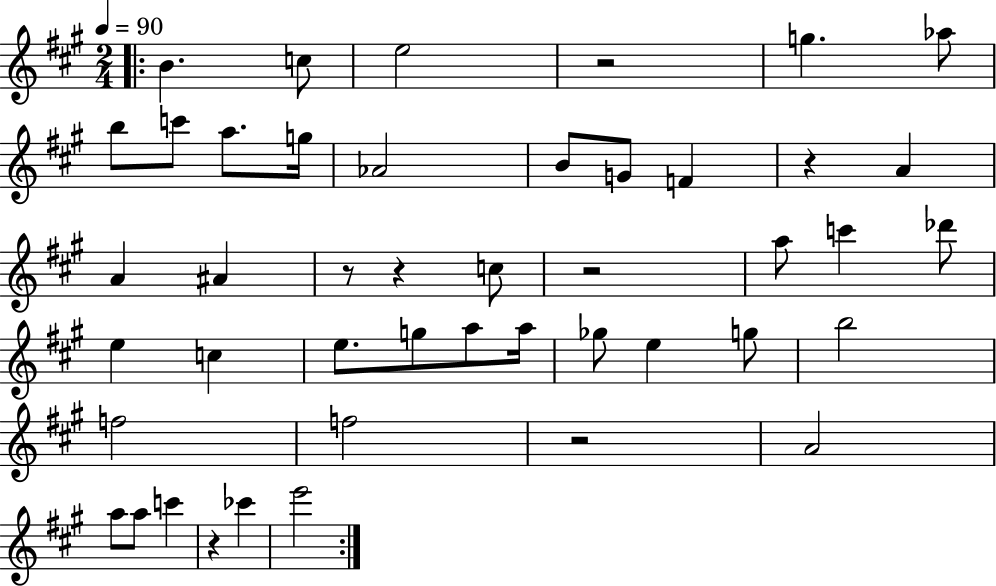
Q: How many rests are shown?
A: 7